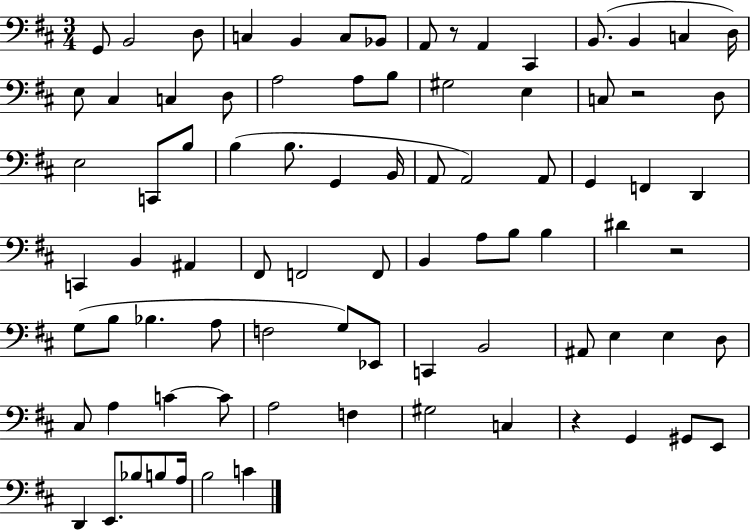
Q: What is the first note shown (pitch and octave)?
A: G2